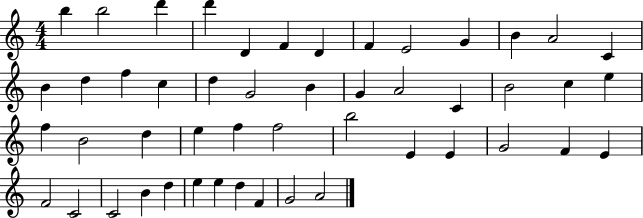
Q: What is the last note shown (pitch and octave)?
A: A4